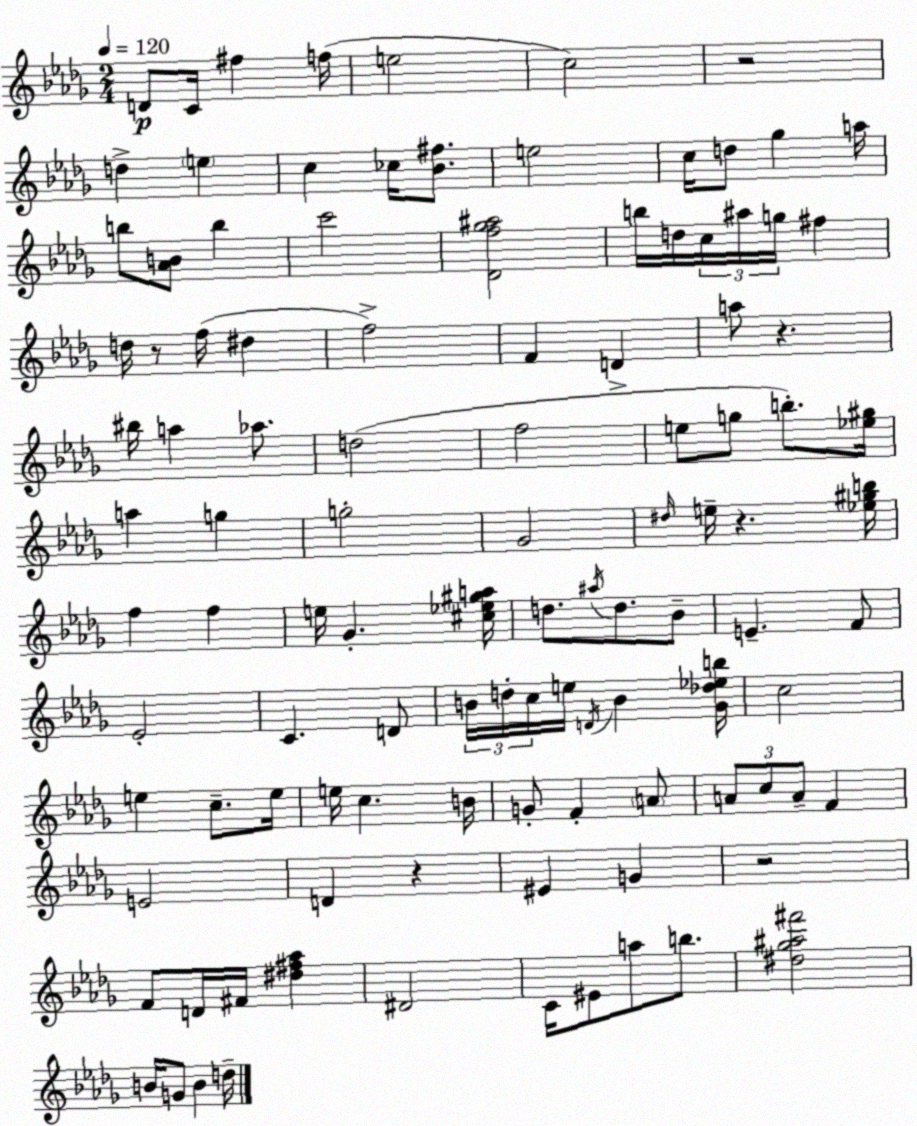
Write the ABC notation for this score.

X:1
T:
M:2/4
L:1/8
Q:1/4=120
K:Bbm
!p!=D C/2 ^f2 (=f/2 | =e4 | c4) | z4 |
!accent!=d2 =e2 | c2 _c/2 [B^f]3/2 | =e4 | c/2 =d g2 =a/2 |
=b [A=B] =b2 | c'4 | [Dfg^a]4 | =b/2 =d/2 (3c/2 ^a/2 =g/2 ^f2 |
=d/2 z (f/2 ^d2 | !accent!f4) | F2 !accent!=D2 | =a z3 |
^b/2 =a2 _a3/2 | (=d4 | f4 | =e =g .=b3/2) [_e^g]/2 |
=a2 =g2 | .=g4 | G4 | {^d/2} !tenuto!=e/2 z3 [_e^g=b]/2 |
f2 f2 | =e/2 .G3 [^c_e^g=a]/2 | =d3/2 {/^a/2} =d3/2 !tenuto!B | !tenuto!=E3 F |
.E4 | C3 =D | (3=B/2 .=d/2 c/2 =e/2 {/=D/2} =B2 [G_d_e=b]/2 | c4 |
=e2 !tenuto!c3/2 =e/2 | =e/2 c3 =B/2 | .=G .F2 =A | (3=A c !tenuto!=A F2 |
=E4 | =D2 z2 | ^E2 =G2 | z4 |
F =D/2 ^F/2 [^d^fa]2 | ^D4 | C/2 ^E =a =b3/2 | [^dg^a^f']4 |
=B/2 =G =B2 !tenuto!=d/2 |]